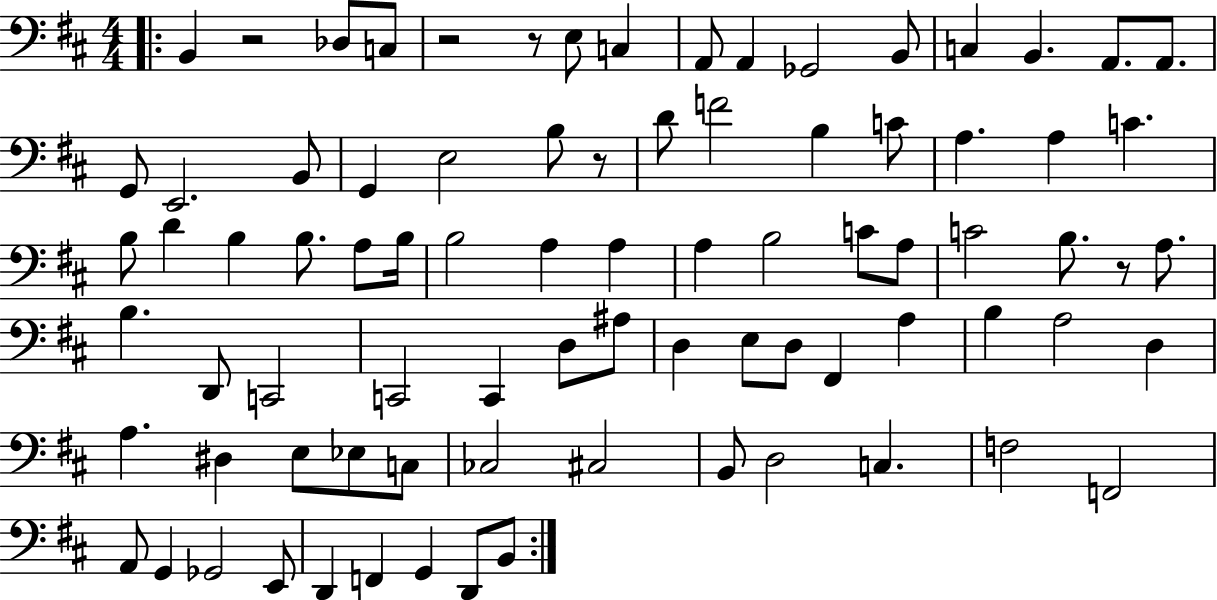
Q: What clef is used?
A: bass